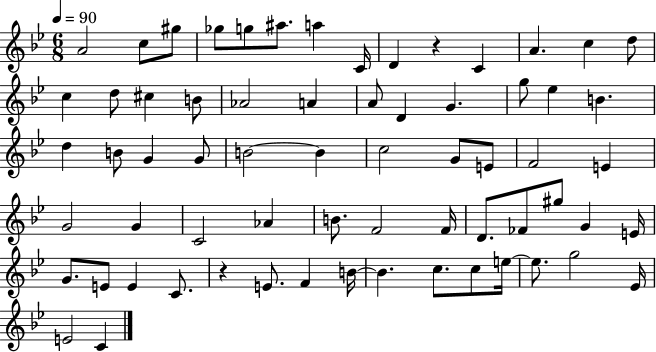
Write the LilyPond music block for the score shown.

{
  \clef treble
  \numericTimeSignature
  \time 6/8
  \key bes \major
  \tempo 4 = 90
  a'2 c''8 gis''8 | ges''8 g''8 ais''8. a''4 c'16 | d'4 r4 c'4 | a'4. c''4 d''8 | \break c''4 d''8 cis''4 b'8 | aes'2 a'4 | a'8 d'4 g'4. | g''8 ees''4 b'4. | \break d''4 b'8 g'4 g'8 | b'2~ b'4 | c''2 g'8 e'8 | f'2 e'4 | \break g'2 g'4 | c'2 aes'4 | b'8. f'2 f'16 | d'8. fes'8 gis''8 g'4 e'16 | \break g'8. e'8 e'4 c'8. | r4 e'8. f'4 b'16~ | b'4. c''8. c''8 e''16~ | e''8. g''2 ees'16 | \break e'2 c'4 | \bar "|."
}